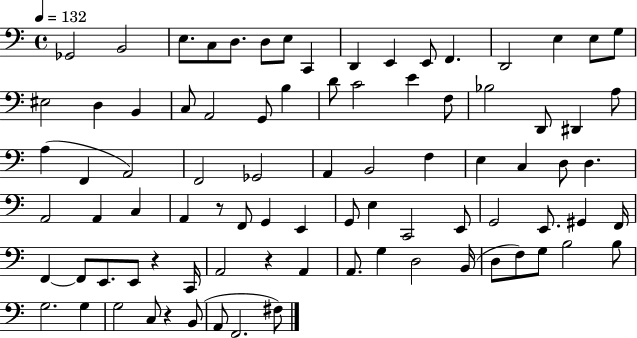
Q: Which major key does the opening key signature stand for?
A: C major